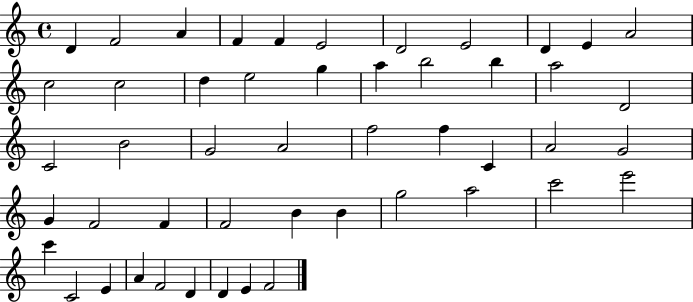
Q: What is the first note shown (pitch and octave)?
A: D4